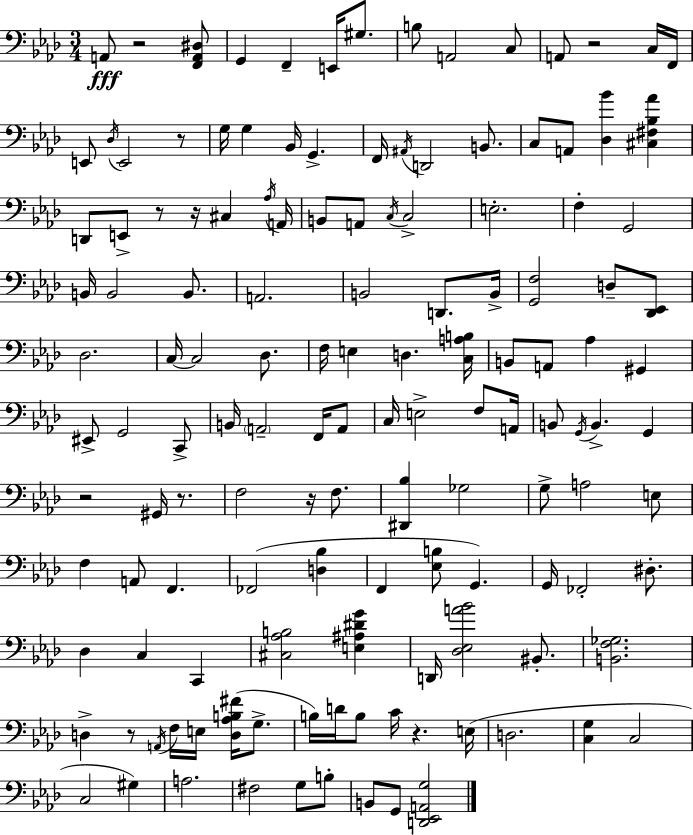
X:1
T:
M:3/4
L:1/8
K:Fm clef=bass
!fff!=A,, z4 [F,,=A,,^D,] | G,,2 !tenuto!F,,2 =E,,/2 ^G,3/2 | =B, =A,,4 C, | =A,, z4 C,/2 F,,/2 |
=E,, {/D,/2} =E,,4 z | G,/2 G,2 B,,/2 !accent!G,,3 | F,,/2 {/^A,,/2} =D,,4 =B,,3/2 | C, =A,, [D,B]2 [^C,^F,B,_A]2 |
=D,, !accent!=E,, z z/2 ^C,2 {/A,/2} =A,,/2 | =B,, =A,, {/C,/2} !accent!C,4 | .=E,6 | .F,2 G,,4 |
=B,,/2 =B,,4 =B,,3/2 | =A,,6 | =B,,4 =D,,3/2 !accent!=B,,/2 | [G,,F,]4 !tenuto!=D, [_D,,E,,] |
D,6 | C,/2- C,4 D,3/2 | F,/2 =E,2 =D,3 [C,=A,=B,]/2 | =B,, =A,, _A,2 ^G,,2 |
!accent!^E,, G,,4 !accent!C,, | =B,,/2 !tenuto!=A,,4 F,,/2 =A,, | C,/2 !accent!=E,4 F, =A,,/2 | =B,, {/G,,/2} !accent!=B,,3 G,,2 |
z4 ^G,,/2 z3/2 | F,4 z/2 F,3/2 | [^D,,B,]2 _G,4 | !accent!G, =A,4 =E, |
F,2 =A,, F,,3 | (_F,,4 [=D,B,]2 | F,,2 [E,=B,] G,,3) | G,,/2 ._F,,4 .^D,3/2 |
D,2 C,2 C,,2 | [^C,A,=B,]4 [=E,^A,^DG]2 | =D,,/2 [_D,E,=AB]4 .^B,,3/2 | [=B,,F,_G,]6 |
!accent!=D,2 z {/=A,,/2} F,/2 =E,/2 ([=D,_A,=B,^F]/2 !accent!G,3/2 | =B,/2) =D/2 =B, C/2 z3 (=E,/2 | =D,6 | [C,G,]2 C,4 |
C,4 ^G,2) | =A,6 | ^F,4 G, .=B, | =B,, G,, [=D,,E,,=A,,G,]4 |]